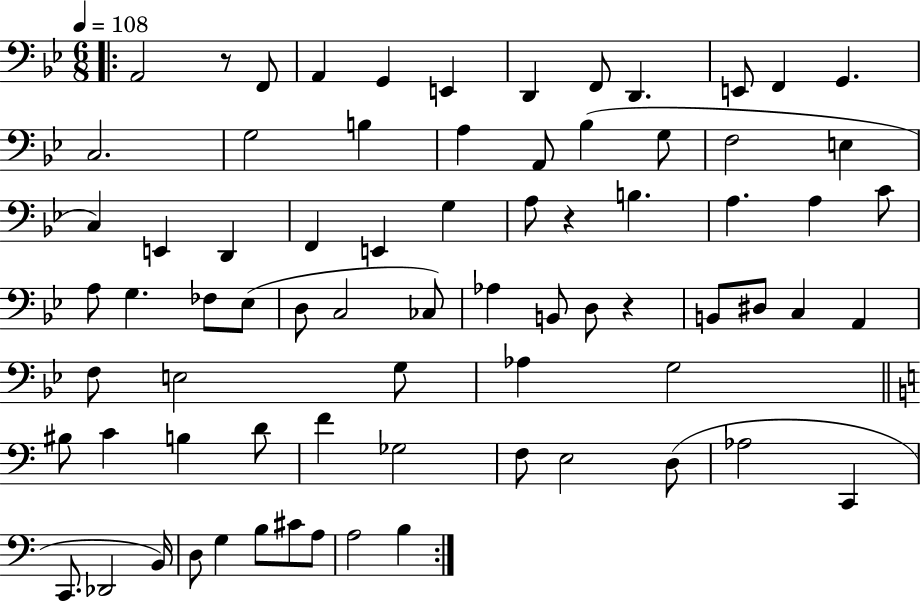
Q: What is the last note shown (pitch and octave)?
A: B3